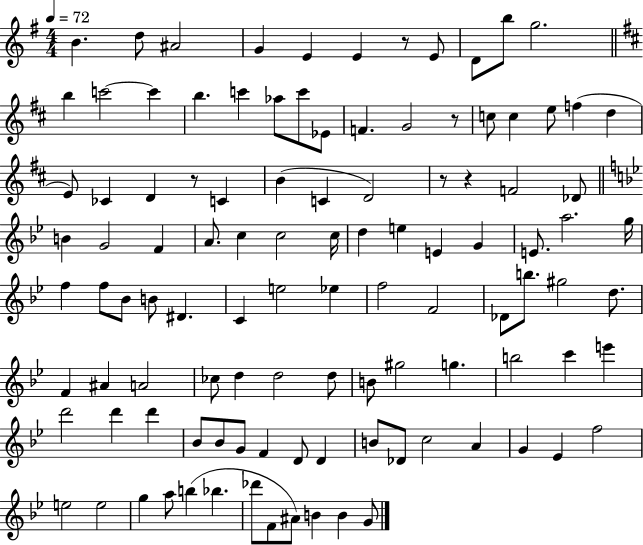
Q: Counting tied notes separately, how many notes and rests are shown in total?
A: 108